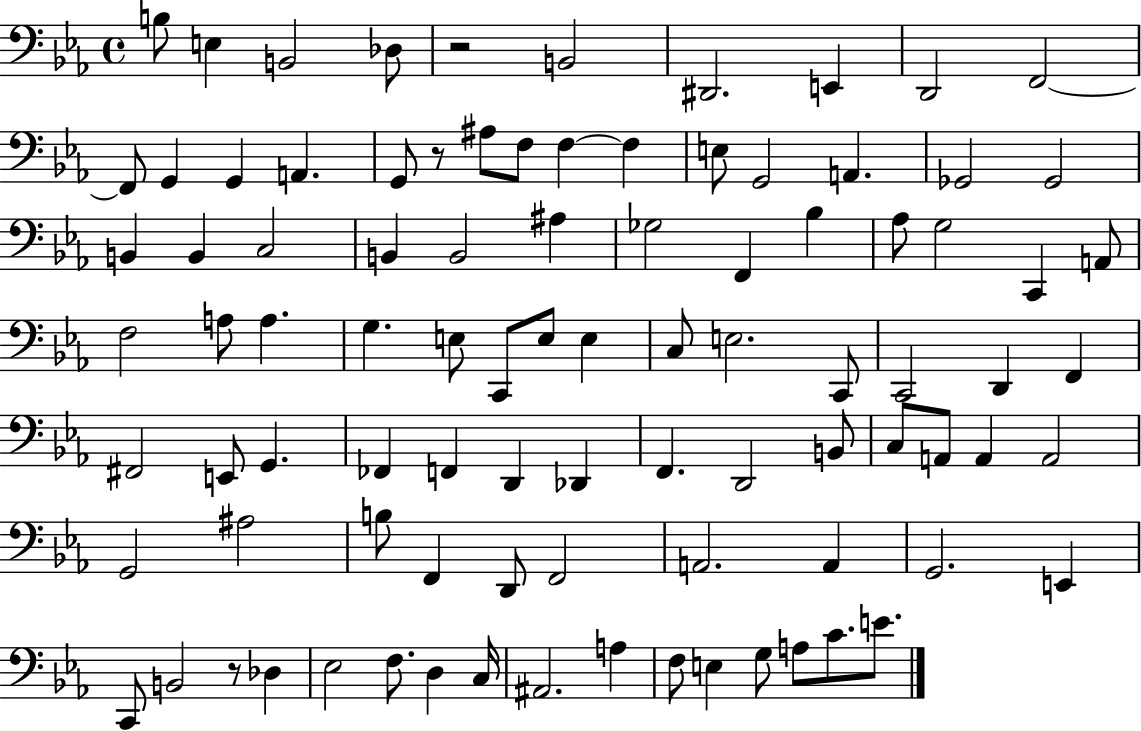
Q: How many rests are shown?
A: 3